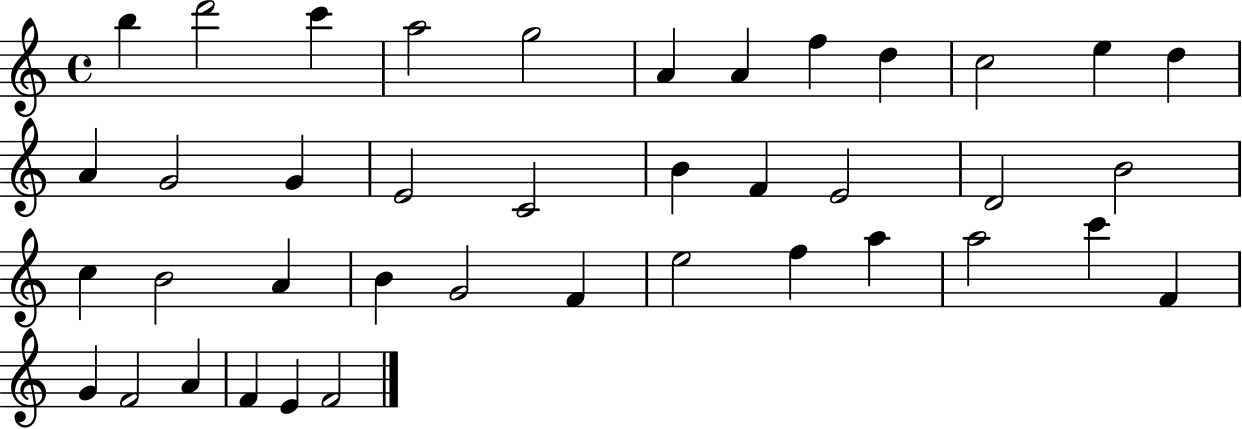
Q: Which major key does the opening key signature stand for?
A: C major